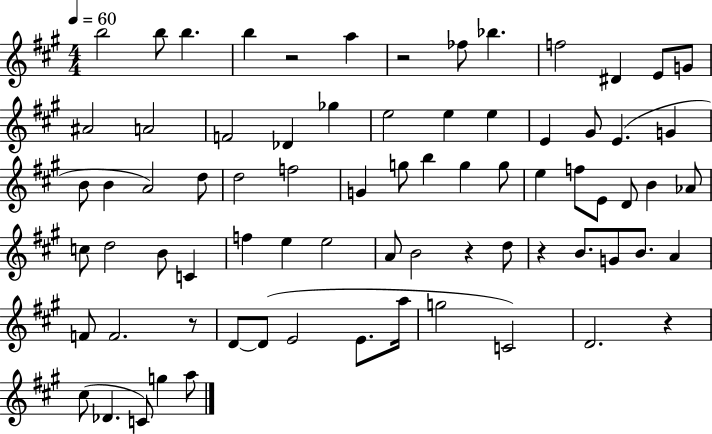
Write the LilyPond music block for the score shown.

{
  \clef treble
  \numericTimeSignature
  \time 4/4
  \key a \major
  \tempo 4 = 60
  b''2 b''8 b''4. | b''4 r2 a''4 | r2 fes''8 bes''4. | f''2 dis'4 e'8 g'8 | \break ais'2 a'2 | f'2 des'4 ges''4 | e''2 e''4 e''4 | e'4 gis'8 e'4.( g'4 | \break b'8 b'4 a'2) d''8 | d''2 f''2 | g'4 g''8 b''4 g''4 g''8 | e''4 f''8 e'8 d'8 b'4 aes'8 | \break c''8 d''2 b'8 c'4 | f''4 e''4 e''2 | a'8 b'2 r4 d''8 | r4 b'8. g'8 b'8. a'4 | \break f'8 f'2. r8 | d'8~ d'8( e'2 e'8. a''16 | g''2 c'2) | d'2. r4 | \break cis''8( des'4. c'8) g''4 a''8 | \bar "|."
}